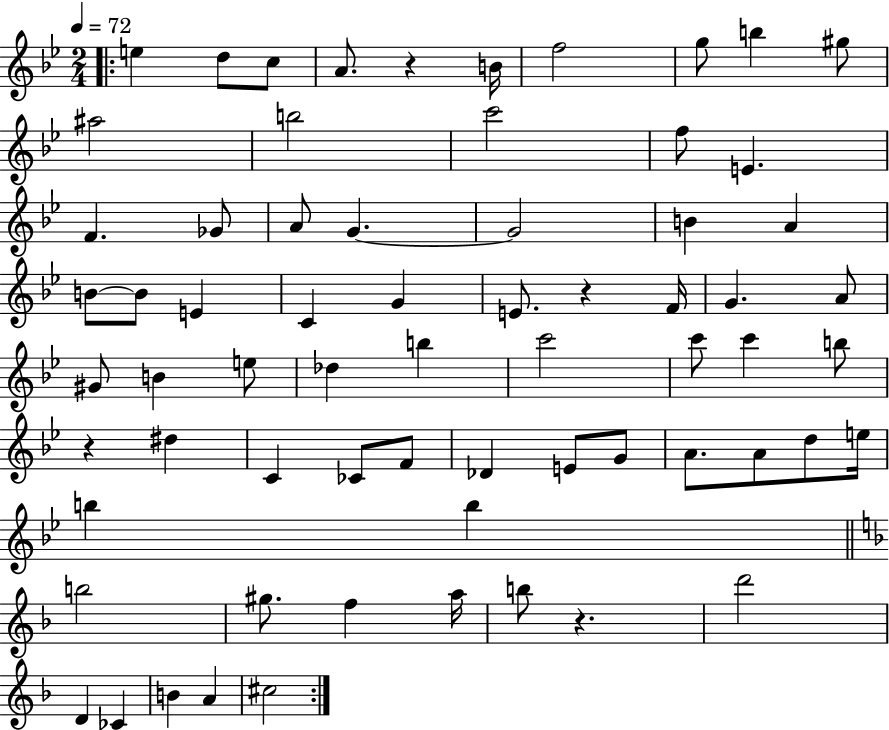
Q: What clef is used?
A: treble